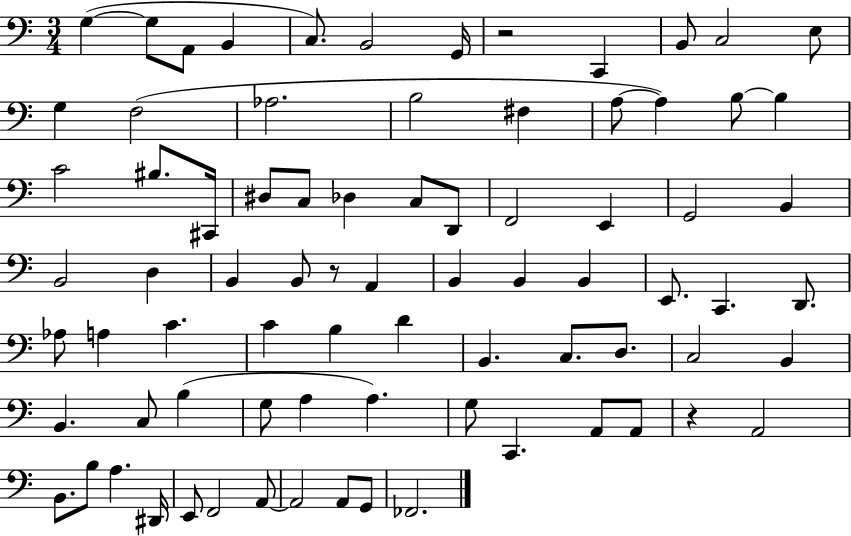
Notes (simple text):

G3/q G3/e A2/e B2/q C3/e. B2/h G2/s R/h C2/q B2/e C3/h E3/e G3/q F3/h Ab3/h. B3/h F#3/q A3/e A3/q B3/e B3/q C4/h B#3/e. C#2/s D#3/e C3/e Db3/q C3/e D2/e F2/h E2/q G2/h B2/q B2/h D3/q B2/q B2/e R/e A2/q B2/q B2/q B2/q E2/e. C2/q. D2/e. Ab3/e A3/q C4/q. C4/q B3/q D4/q B2/q. C3/e. D3/e. C3/h B2/q B2/q. C3/e B3/q G3/e A3/q A3/q. G3/e C2/q. A2/e A2/e R/q A2/h B2/e. B3/e A3/q. D#2/s E2/e F2/h A2/e A2/h A2/e G2/e Fb2/h.